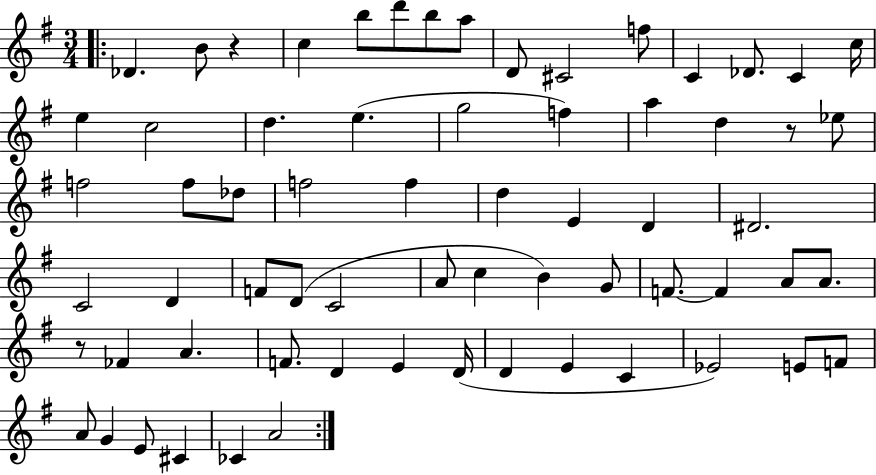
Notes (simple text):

Db4/q. B4/e R/q C5/q B5/e D6/e B5/e A5/e D4/e C#4/h F5/e C4/q Db4/e. C4/q C5/s E5/q C5/h D5/q. E5/q. G5/h F5/q A5/q D5/q R/e Eb5/e F5/h F5/e Db5/e F5/h F5/q D5/q E4/q D4/q D#4/h. C4/h D4/q F4/e D4/e C4/h A4/e C5/q B4/q G4/e F4/e. F4/q A4/e A4/e. R/e Fb4/q A4/q. F4/e. D4/q E4/q D4/s D4/q E4/q C4/q Eb4/h E4/e F4/e A4/e G4/q E4/e C#4/q Cb4/q A4/h